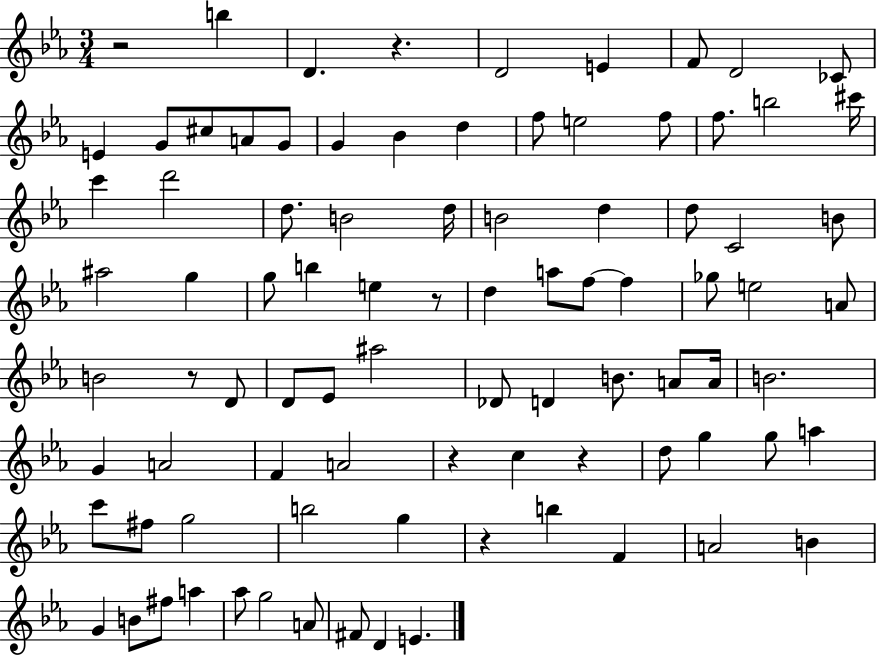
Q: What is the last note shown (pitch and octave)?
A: E4